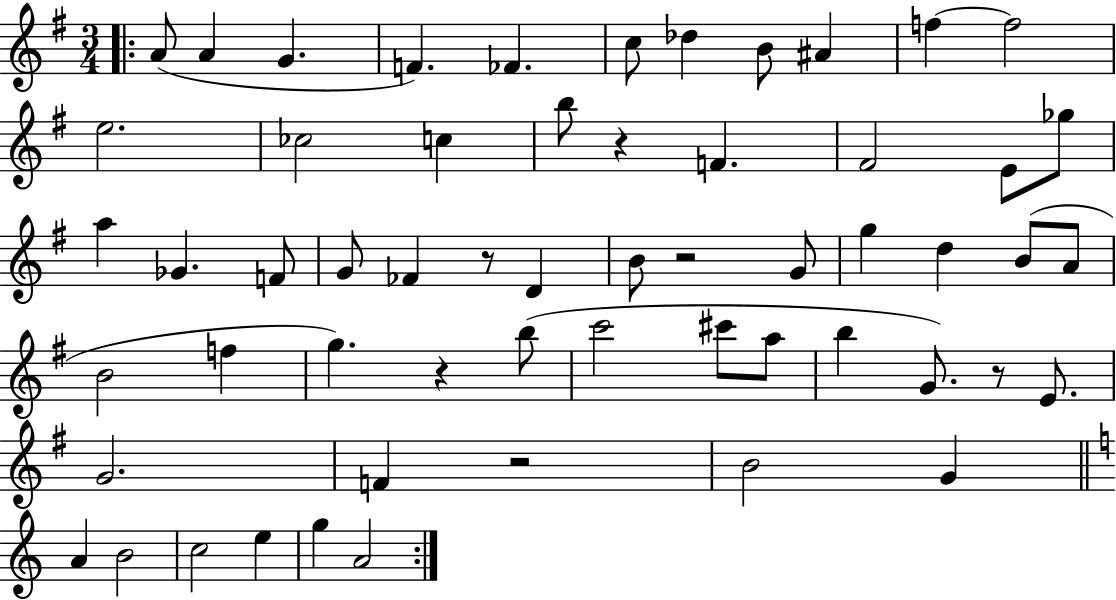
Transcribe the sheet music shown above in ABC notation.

X:1
T:
M:3/4
L:1/8
K:G
|: (A A2 G3 | =F3) _F3 | c _d2 B ^A2 | =f2- =f4 |
e6 | _c4 =c2 | b z2 =F3 | F4 E _g |
a2 _G3 =F | G _F2 z D2 | B z4 G | g2 d2 (B A |
B4 =f2 | g3) z2 (b | c'4 ^c' a | b2 G3/2) z E3/2 |
G6 | =F2 z4 | B4 G2 ||
K:Am
A2 B4 | c4 e2 | g2 A4 :|